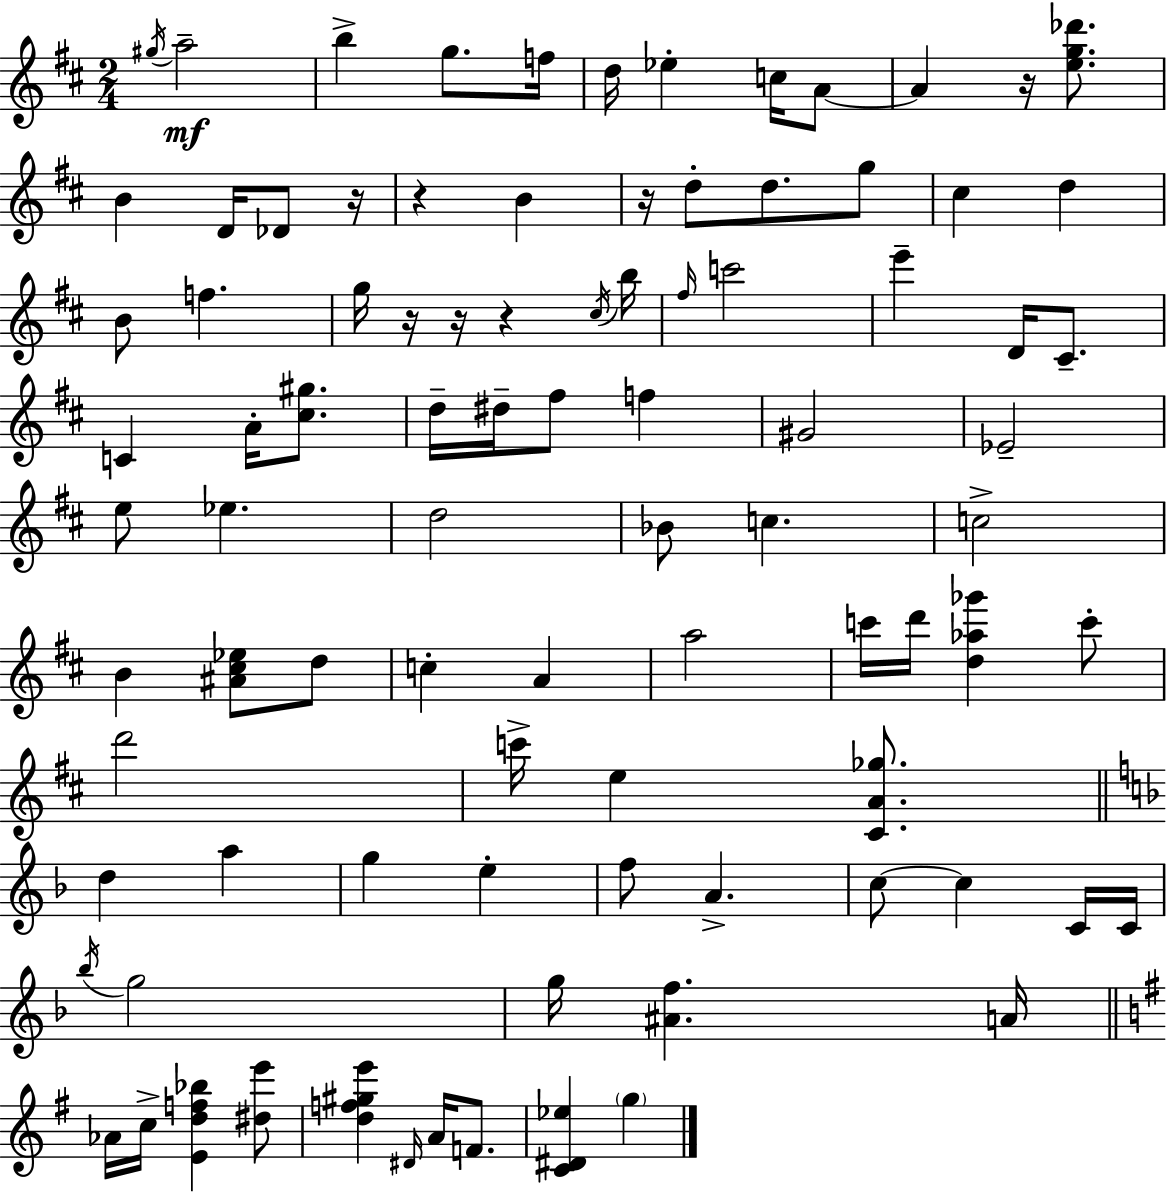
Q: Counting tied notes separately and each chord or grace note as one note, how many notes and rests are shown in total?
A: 91